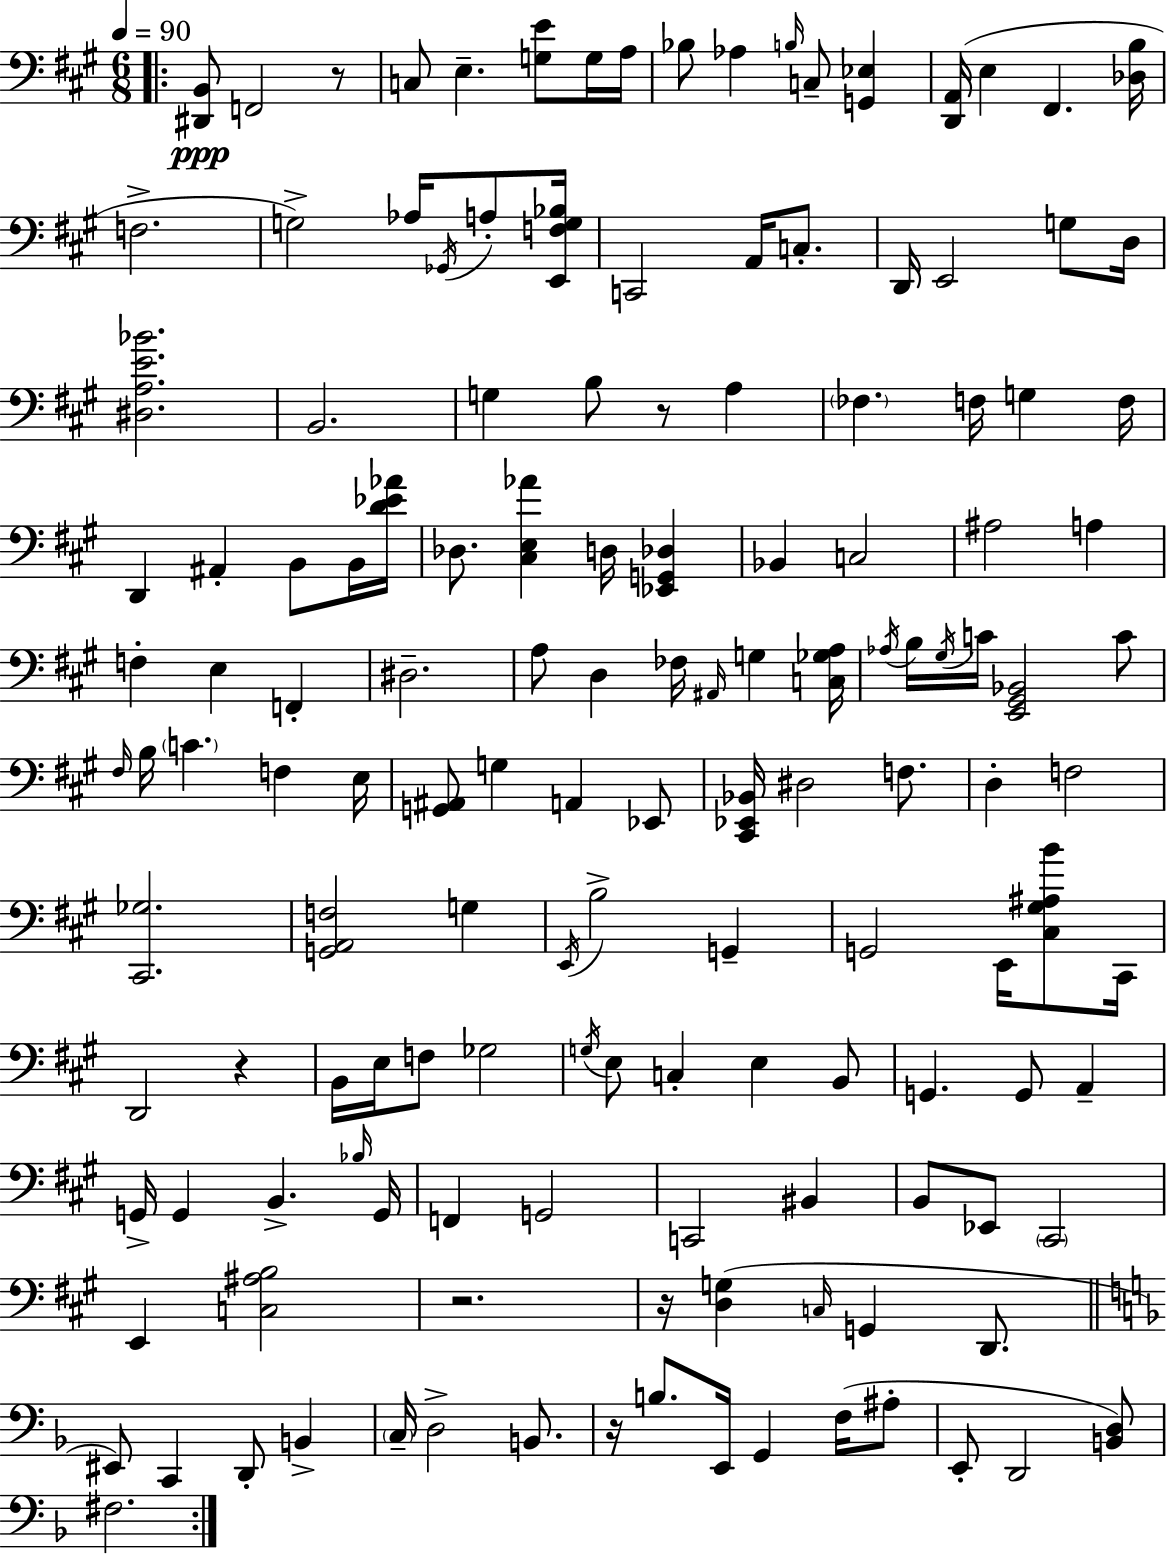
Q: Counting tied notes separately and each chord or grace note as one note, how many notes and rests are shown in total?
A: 144